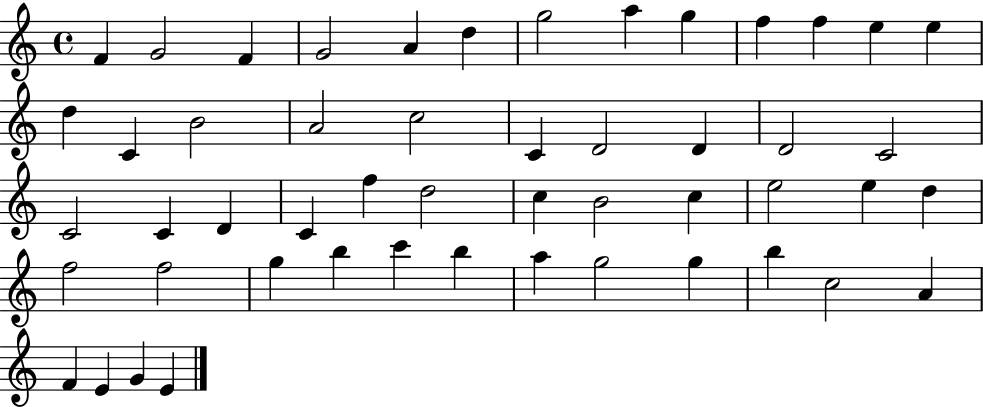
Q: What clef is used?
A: treble